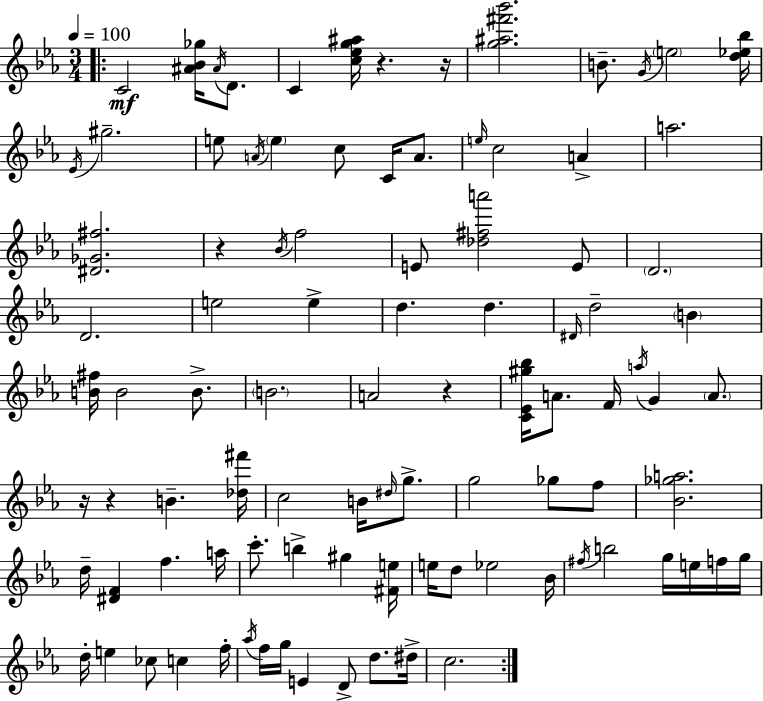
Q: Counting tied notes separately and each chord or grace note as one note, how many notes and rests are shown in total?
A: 96